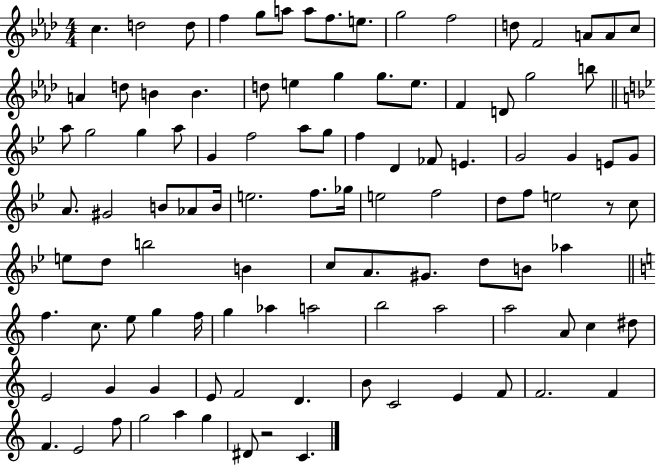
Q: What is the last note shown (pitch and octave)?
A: C4